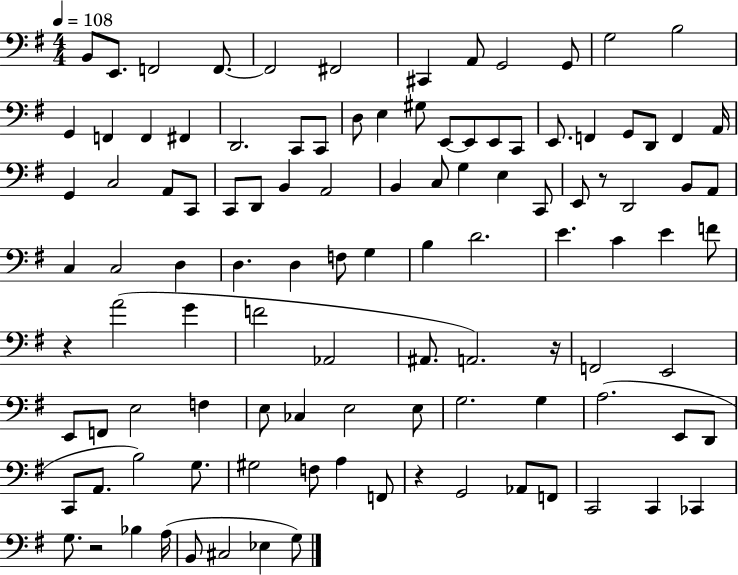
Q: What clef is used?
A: bass